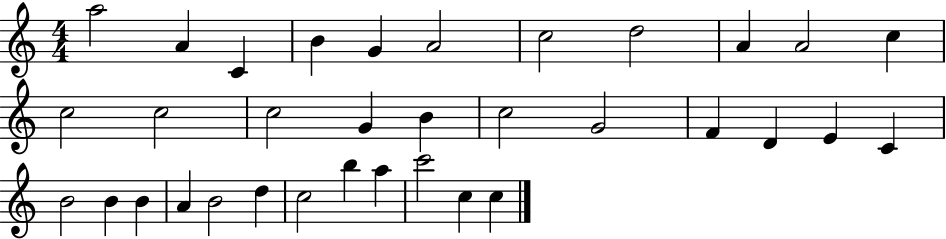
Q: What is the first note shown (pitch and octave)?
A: A5